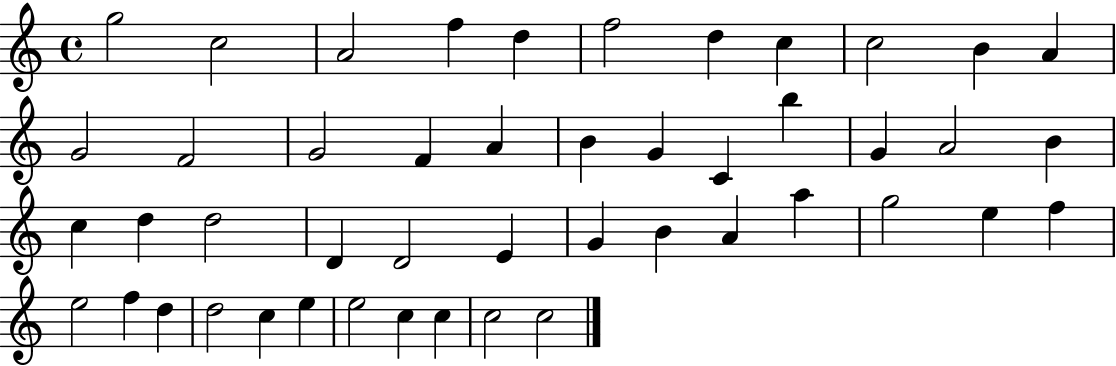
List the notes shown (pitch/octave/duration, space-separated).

G5/h C5/h A4/h F5/q D5/q F5/h D5/q C5/q C5/h B4/q A4/q G4/h F4/h G4/h F4/q A4/q B4/q G4/q C4/q B5/q G4/q A4/h B4/q C5/q D5/q D5/h D4/q D4/h E4/q G4/q B4/q A4/q A5/q G5/h E5/q F5/q E5/h F5/q D5/q D5/h C5/q E5/q E5/h C5/q C5/q C5/h C5/h